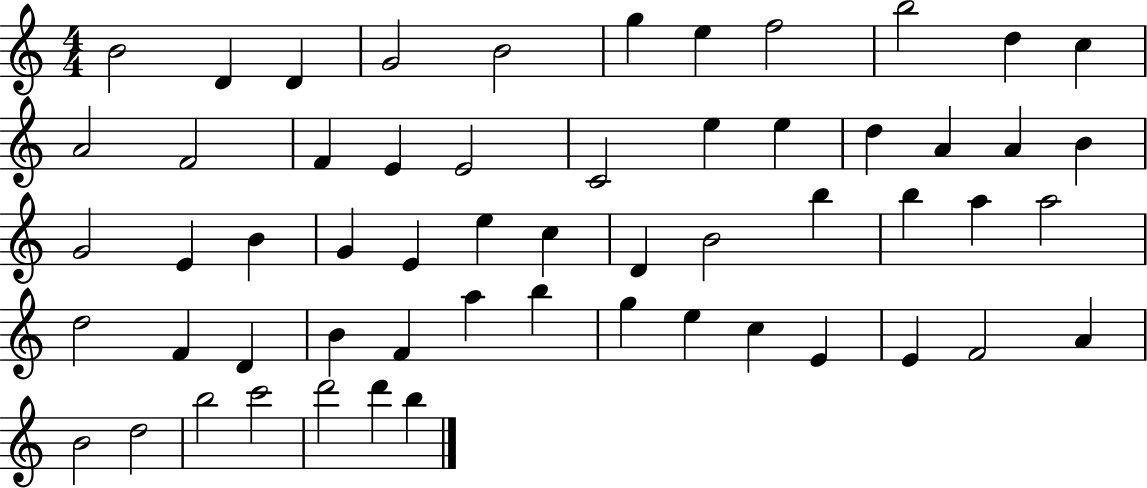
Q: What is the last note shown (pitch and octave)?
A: B5